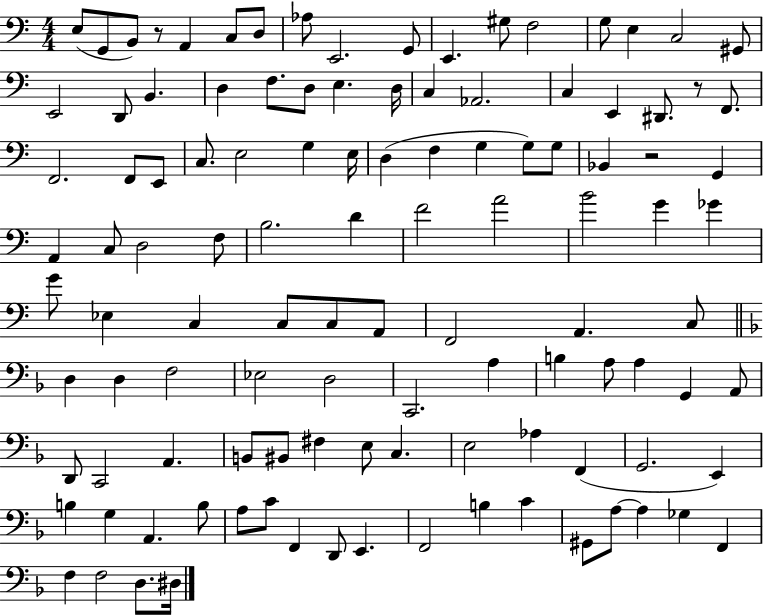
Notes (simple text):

E3/e G2/e B2/e R/e A2/q C3/e D3/e Ab3/e E2/h. G2/e E2/q. G#3/e F3/h G3/e E3/q C3/h G#2/e E2/h D2/e B2/q. D3/q F3/e. D3/e E3/q. D3/s C3/q Ab2/h. C3/q E2/q D#2/e. R/e F2/e. F2/h. F2/e E2/e C3/e. E3/h G3/q E3/s D3/q F3/q G3/q G3/e G3/e Bb2/q R/h G2/q A2/q C3/e D3/h F3/e B3/h. D4/q F4/h A4/h B4/h G4/q Gb4/q G4/e Eb3/q C3/q C3/e C3/e A2/e F2/h A2/q. C3/e D3/q D3/q F3/h Eb3/h D3/h C2/h. A3/q B3/q A3/e A3/q G2/q A2/e D2/e C2/h A2/q. B2/e B#2/e F#3/q E3/e C3/q. E3/h Ab3/q F2/q G2/h. E2/q B3/q G3/q A2/q. B3/e A3/e C4/e F2/q D2/e E2/q. F2/h B3/q C4/q G#2/e A3/e A3/q Gb3/q F2/q F3/q F3/h D3/e. D#3/s